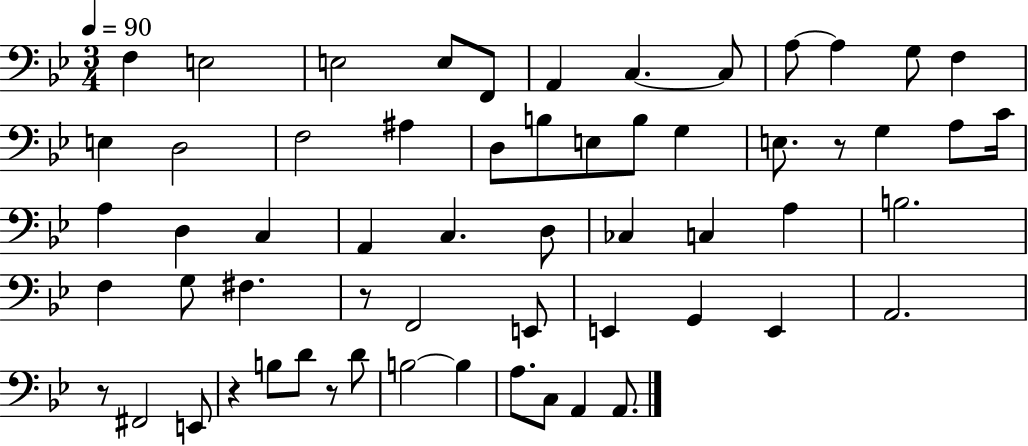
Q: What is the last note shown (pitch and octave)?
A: A2